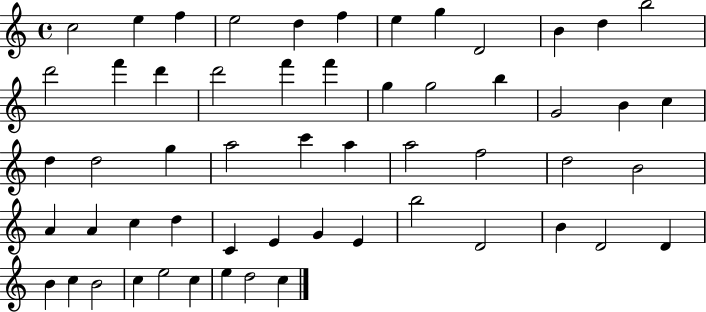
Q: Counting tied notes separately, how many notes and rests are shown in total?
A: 56